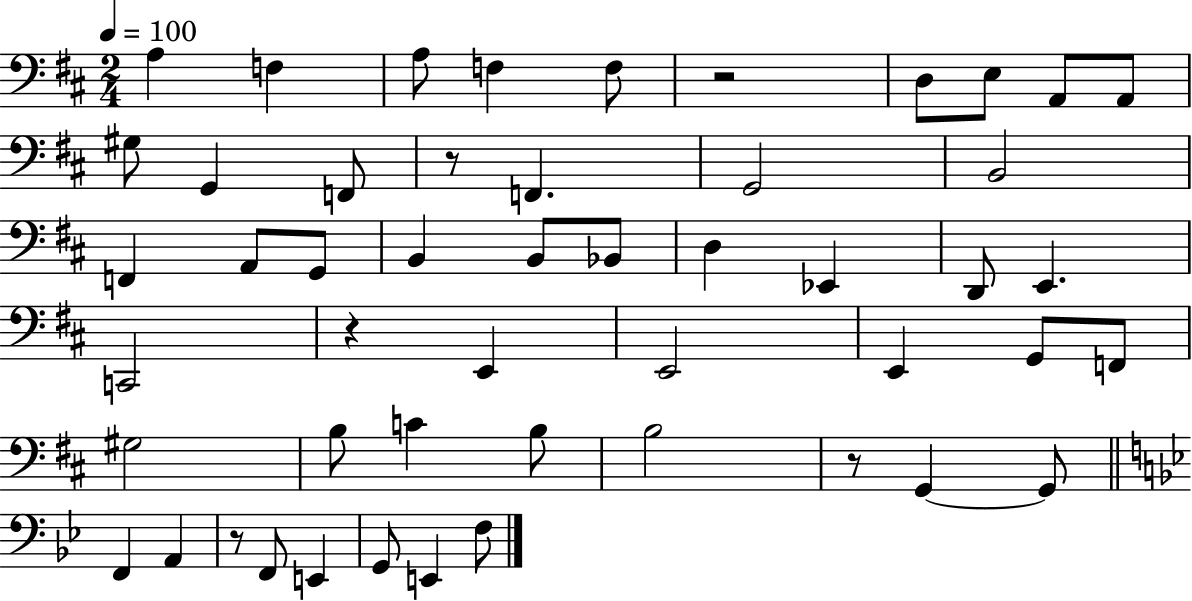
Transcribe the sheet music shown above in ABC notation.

X:1
T:
M:2/4
L:1/8
Q:1/4=100
K:D clef=bass
A,2 =F,2 | A, =F,2 =F, | z4 | D, E, A,, A,, |
^G, =G,,2 =F,, | z =F,,3 | G,,4 | B,,4 |
=F,,2 A,, G,, | B,,2 B,, _B,, | D,2 _E,,2 | D,, E,,3 |
=C,,4 | z2 E,,2 | E,,4 | E,,2 G,, =F,, |
^G,4 | B, =C2 B, | B,4 | z G,,2- G,, ||
K:Bb clef=bass
F,,2 A,,2 | z F,, =E,,2 | G,, =E,,2 F, |]